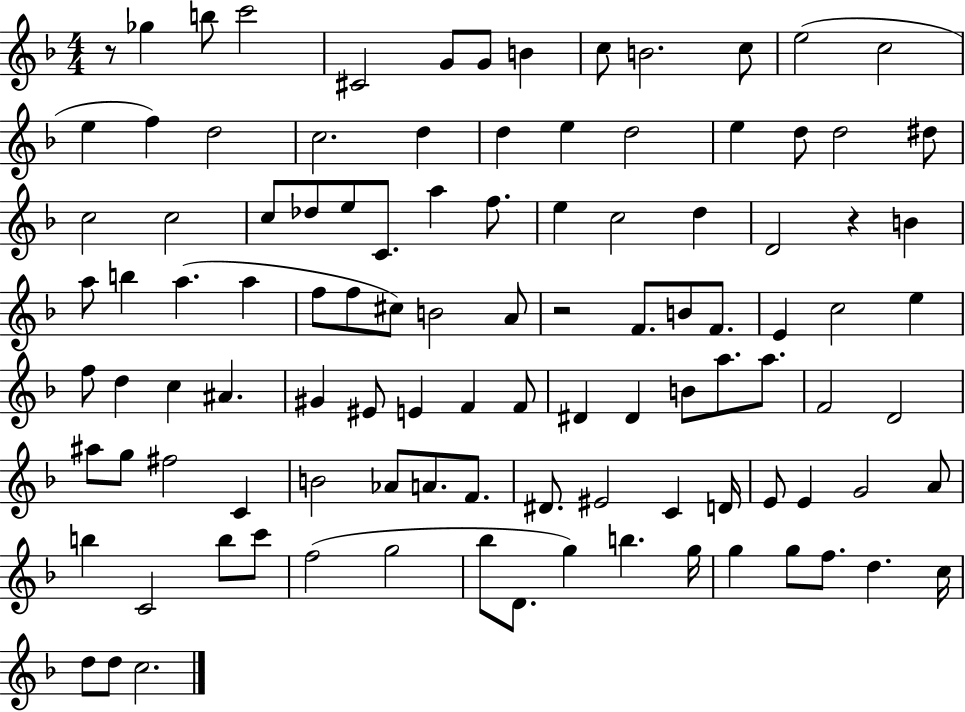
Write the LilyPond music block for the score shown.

{
  \clef treble
  \numericTimeSignature
  \time 4/4
  \key f \major
  r8 ges''4 b''8 c'''2 | cis'2 g'8 g'8 b'4 | c''8 b'2. c''8 | e''2( c''2 | \break e''4 f''4) d''2 | c''2. d''4 | d''4 e''4 d''2 | e''4 d''8 d''2 dis''8 | \break c''2 c''2 | c''8 des''8 e''8 c'8. a''4 f''8. | e''4 c''2 d''4 | d'2 r4 b'4 | \break a''8 b''4 a''4.( a''4 | f''8 f''8 cis''8) b'2 a'8 | r2 f'8. b'8 f'8. | e'4 c''2 e''4 | \break f''8 d''4 c''4 ais'4. | gis'4 eis'8 e'4 f'4 f'8 | dis'4 dis'4 b'8 a''8. a''8. | f'2 d'2 | \break ais''8 g''8 fis''2 c'4 | b'2 aes'8 a'8. f'8. | dis'8. eis'2 c'4 d'16 | e'8 e'4 g'2 a'8 | \break b''4 c'2 b''8 c'''8 | f''2( g''2 | bes''8 d'8. g''4) b''4. g''16 | g''4 g''8 f''8. d''4. c''16 | \break d''8 d''8 c''2. | \bar "|."
}